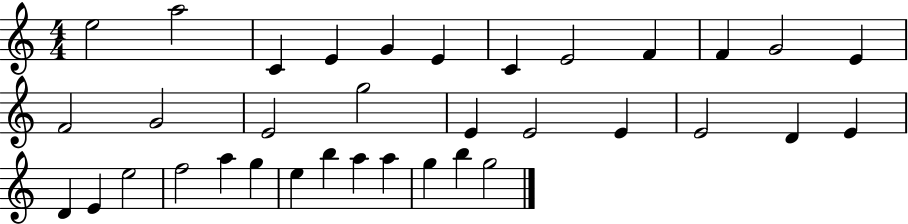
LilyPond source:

{
  \clef treble
  \numericTimeSignature
  \time 4/4
  \key c \major
  e''2 a''2 | c'4 e'4 g'4 e'4 | c'4 e'2 f'4 | f'4 g'2 e'4 | \break f'2 g'2 | e'2 g''2 | e'4 e'2 e'4 | e'2 d'4 e'4 | \break d'4 e'4 e''2 | f''2 a''4 g''4 | e''4 b''4 a''4 a''4 | g''4 b''4 g''2 | \break \bar "|."
}